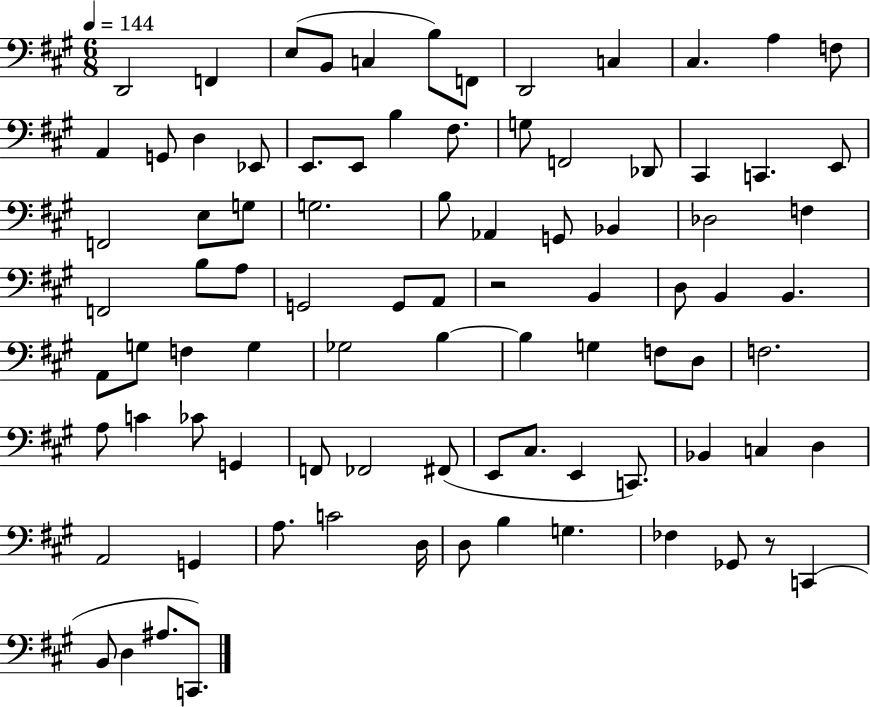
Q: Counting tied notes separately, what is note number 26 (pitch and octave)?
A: E2